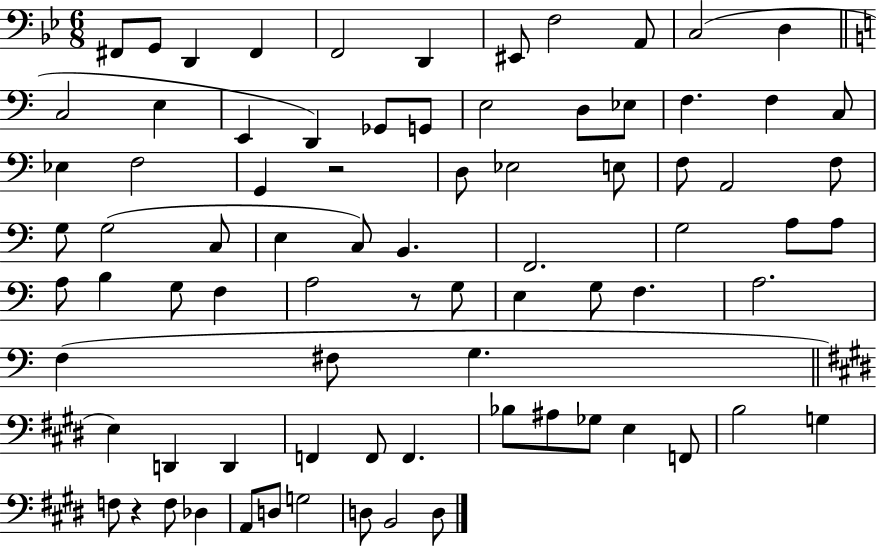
{
  \clef bass
  \numericTimeSignature
  \time 6/8
  \key bes \major
  fis,8 g,8 d,4 fis,4 | f,2 d,4 | eis,8 f2 a,8 | c2( d4 | \break \bar "||" \break \key c \major c2 e4 | e,4 d,4) ges,8 g,8 | e2 d8 ees8 | f4. f4 c8 | \break ees4 f2 | g,4 r2 | d8 ees2 e8 | f8 a,2 f8 | \break g8 g2( c8 | e4 c8) b,4. | f,2. | g2 a8 a8 | \break a8 b4 g8 f4 | a2 r8 g8 | e4 g8 f4. | a2. | \break f4( fis8 g4. | \bar "||" \break \key e \major e4) d,4 d,4 | f,4 f,8 f,4. | bes8 ais8 ges8 e4 f,8 | b2 g4 | \break f8 r4 f8 des4 | a,8 d8 g2 | d8 b,2 d8 | \bar "|."
}